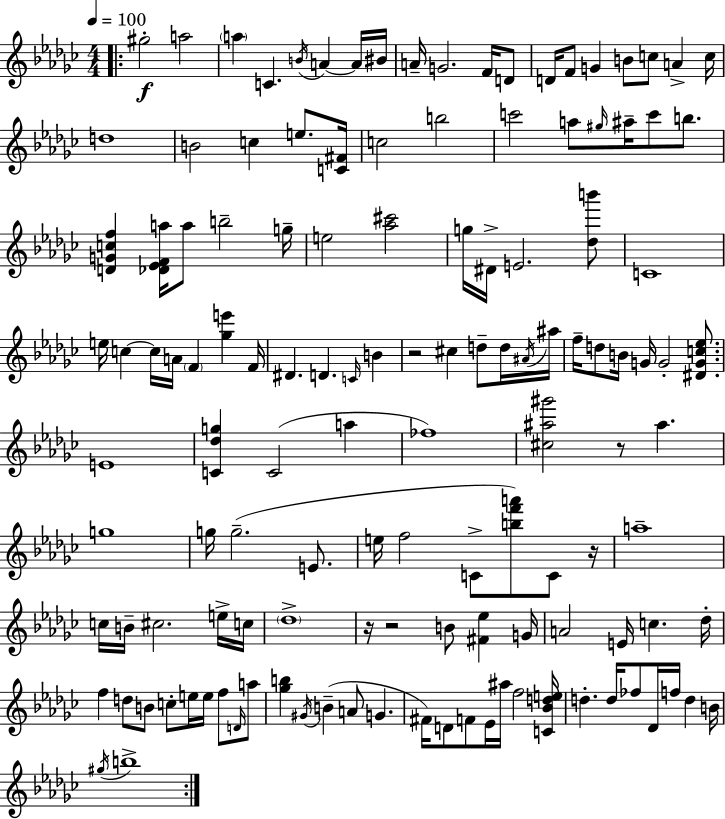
X:1
T:
M:4/4
L:1/8
Q:1/4=100
K:Ebm
|: !f!.^g4 =a4 | =a2 =C3 {/=B/2} =A2- =A/2 ^B/2 | !tenuto!=A/2 =G6 F/2 =D | =D/2 F =G2 =B =c !accent!=A2 =c/2 |
=d8 | =B4 =c2 =e3/2 [=C^F]/2 | =c4 =b4 | =c'4 =a {^g/2} !tenuto!^a/2 =c' =b3/2 |
[=D=G=cf]2 [_DEF=a]/2 =a !tenuto!=b4 !tenuto!=g/2 | =e4 [a^c']4 | =g/2 !accent!^D/2 =E6 [_d=b'] | =C8 |
=e/2 =c2- =c/2 =A/2 F2 [g=e']2 F/2 | ^D3 =D3 {=C/2} =B2 | z4 ^c2 !tenuto!=d =d/2 {/^A/2} ^a/2 | !tenuto!f/2 =d =B/2 =G/2 .=G4 [^D=G=ce]3/2 |
=E8 | [=Cd=g]2 (=C4 =a2 | _f8) | [^c^a^g']4 z ^a3 |
=g8 | =g/2 (!tenuto!=g6 =E3/2 | =e/2 f4 !accent!=C [=bf'=a']) =C z/2 | !tenuto!=a8 |
=c/2 !tenuto!=B/2 ^c6 !accent!=e/2 =c/2 | !accent!d8 | z/2 z4 =B [^Fe]2 =G/2 | =A4 =E/2 =c3 .d/2 |
f2 =d =B .=c =e/2 =e/2 f {=D/2} =a | [g=b]2 {/^G/2} (!tenuto!=B2 =A =G3 | ^F/2) =D =F E/2 ^a/2 =f4 [=CB=d=e]/2 | .=d3 =d/2 _f _D/2 =f/2 =d2 =B/2 |
{/^g/2} !accent!=b8 :|